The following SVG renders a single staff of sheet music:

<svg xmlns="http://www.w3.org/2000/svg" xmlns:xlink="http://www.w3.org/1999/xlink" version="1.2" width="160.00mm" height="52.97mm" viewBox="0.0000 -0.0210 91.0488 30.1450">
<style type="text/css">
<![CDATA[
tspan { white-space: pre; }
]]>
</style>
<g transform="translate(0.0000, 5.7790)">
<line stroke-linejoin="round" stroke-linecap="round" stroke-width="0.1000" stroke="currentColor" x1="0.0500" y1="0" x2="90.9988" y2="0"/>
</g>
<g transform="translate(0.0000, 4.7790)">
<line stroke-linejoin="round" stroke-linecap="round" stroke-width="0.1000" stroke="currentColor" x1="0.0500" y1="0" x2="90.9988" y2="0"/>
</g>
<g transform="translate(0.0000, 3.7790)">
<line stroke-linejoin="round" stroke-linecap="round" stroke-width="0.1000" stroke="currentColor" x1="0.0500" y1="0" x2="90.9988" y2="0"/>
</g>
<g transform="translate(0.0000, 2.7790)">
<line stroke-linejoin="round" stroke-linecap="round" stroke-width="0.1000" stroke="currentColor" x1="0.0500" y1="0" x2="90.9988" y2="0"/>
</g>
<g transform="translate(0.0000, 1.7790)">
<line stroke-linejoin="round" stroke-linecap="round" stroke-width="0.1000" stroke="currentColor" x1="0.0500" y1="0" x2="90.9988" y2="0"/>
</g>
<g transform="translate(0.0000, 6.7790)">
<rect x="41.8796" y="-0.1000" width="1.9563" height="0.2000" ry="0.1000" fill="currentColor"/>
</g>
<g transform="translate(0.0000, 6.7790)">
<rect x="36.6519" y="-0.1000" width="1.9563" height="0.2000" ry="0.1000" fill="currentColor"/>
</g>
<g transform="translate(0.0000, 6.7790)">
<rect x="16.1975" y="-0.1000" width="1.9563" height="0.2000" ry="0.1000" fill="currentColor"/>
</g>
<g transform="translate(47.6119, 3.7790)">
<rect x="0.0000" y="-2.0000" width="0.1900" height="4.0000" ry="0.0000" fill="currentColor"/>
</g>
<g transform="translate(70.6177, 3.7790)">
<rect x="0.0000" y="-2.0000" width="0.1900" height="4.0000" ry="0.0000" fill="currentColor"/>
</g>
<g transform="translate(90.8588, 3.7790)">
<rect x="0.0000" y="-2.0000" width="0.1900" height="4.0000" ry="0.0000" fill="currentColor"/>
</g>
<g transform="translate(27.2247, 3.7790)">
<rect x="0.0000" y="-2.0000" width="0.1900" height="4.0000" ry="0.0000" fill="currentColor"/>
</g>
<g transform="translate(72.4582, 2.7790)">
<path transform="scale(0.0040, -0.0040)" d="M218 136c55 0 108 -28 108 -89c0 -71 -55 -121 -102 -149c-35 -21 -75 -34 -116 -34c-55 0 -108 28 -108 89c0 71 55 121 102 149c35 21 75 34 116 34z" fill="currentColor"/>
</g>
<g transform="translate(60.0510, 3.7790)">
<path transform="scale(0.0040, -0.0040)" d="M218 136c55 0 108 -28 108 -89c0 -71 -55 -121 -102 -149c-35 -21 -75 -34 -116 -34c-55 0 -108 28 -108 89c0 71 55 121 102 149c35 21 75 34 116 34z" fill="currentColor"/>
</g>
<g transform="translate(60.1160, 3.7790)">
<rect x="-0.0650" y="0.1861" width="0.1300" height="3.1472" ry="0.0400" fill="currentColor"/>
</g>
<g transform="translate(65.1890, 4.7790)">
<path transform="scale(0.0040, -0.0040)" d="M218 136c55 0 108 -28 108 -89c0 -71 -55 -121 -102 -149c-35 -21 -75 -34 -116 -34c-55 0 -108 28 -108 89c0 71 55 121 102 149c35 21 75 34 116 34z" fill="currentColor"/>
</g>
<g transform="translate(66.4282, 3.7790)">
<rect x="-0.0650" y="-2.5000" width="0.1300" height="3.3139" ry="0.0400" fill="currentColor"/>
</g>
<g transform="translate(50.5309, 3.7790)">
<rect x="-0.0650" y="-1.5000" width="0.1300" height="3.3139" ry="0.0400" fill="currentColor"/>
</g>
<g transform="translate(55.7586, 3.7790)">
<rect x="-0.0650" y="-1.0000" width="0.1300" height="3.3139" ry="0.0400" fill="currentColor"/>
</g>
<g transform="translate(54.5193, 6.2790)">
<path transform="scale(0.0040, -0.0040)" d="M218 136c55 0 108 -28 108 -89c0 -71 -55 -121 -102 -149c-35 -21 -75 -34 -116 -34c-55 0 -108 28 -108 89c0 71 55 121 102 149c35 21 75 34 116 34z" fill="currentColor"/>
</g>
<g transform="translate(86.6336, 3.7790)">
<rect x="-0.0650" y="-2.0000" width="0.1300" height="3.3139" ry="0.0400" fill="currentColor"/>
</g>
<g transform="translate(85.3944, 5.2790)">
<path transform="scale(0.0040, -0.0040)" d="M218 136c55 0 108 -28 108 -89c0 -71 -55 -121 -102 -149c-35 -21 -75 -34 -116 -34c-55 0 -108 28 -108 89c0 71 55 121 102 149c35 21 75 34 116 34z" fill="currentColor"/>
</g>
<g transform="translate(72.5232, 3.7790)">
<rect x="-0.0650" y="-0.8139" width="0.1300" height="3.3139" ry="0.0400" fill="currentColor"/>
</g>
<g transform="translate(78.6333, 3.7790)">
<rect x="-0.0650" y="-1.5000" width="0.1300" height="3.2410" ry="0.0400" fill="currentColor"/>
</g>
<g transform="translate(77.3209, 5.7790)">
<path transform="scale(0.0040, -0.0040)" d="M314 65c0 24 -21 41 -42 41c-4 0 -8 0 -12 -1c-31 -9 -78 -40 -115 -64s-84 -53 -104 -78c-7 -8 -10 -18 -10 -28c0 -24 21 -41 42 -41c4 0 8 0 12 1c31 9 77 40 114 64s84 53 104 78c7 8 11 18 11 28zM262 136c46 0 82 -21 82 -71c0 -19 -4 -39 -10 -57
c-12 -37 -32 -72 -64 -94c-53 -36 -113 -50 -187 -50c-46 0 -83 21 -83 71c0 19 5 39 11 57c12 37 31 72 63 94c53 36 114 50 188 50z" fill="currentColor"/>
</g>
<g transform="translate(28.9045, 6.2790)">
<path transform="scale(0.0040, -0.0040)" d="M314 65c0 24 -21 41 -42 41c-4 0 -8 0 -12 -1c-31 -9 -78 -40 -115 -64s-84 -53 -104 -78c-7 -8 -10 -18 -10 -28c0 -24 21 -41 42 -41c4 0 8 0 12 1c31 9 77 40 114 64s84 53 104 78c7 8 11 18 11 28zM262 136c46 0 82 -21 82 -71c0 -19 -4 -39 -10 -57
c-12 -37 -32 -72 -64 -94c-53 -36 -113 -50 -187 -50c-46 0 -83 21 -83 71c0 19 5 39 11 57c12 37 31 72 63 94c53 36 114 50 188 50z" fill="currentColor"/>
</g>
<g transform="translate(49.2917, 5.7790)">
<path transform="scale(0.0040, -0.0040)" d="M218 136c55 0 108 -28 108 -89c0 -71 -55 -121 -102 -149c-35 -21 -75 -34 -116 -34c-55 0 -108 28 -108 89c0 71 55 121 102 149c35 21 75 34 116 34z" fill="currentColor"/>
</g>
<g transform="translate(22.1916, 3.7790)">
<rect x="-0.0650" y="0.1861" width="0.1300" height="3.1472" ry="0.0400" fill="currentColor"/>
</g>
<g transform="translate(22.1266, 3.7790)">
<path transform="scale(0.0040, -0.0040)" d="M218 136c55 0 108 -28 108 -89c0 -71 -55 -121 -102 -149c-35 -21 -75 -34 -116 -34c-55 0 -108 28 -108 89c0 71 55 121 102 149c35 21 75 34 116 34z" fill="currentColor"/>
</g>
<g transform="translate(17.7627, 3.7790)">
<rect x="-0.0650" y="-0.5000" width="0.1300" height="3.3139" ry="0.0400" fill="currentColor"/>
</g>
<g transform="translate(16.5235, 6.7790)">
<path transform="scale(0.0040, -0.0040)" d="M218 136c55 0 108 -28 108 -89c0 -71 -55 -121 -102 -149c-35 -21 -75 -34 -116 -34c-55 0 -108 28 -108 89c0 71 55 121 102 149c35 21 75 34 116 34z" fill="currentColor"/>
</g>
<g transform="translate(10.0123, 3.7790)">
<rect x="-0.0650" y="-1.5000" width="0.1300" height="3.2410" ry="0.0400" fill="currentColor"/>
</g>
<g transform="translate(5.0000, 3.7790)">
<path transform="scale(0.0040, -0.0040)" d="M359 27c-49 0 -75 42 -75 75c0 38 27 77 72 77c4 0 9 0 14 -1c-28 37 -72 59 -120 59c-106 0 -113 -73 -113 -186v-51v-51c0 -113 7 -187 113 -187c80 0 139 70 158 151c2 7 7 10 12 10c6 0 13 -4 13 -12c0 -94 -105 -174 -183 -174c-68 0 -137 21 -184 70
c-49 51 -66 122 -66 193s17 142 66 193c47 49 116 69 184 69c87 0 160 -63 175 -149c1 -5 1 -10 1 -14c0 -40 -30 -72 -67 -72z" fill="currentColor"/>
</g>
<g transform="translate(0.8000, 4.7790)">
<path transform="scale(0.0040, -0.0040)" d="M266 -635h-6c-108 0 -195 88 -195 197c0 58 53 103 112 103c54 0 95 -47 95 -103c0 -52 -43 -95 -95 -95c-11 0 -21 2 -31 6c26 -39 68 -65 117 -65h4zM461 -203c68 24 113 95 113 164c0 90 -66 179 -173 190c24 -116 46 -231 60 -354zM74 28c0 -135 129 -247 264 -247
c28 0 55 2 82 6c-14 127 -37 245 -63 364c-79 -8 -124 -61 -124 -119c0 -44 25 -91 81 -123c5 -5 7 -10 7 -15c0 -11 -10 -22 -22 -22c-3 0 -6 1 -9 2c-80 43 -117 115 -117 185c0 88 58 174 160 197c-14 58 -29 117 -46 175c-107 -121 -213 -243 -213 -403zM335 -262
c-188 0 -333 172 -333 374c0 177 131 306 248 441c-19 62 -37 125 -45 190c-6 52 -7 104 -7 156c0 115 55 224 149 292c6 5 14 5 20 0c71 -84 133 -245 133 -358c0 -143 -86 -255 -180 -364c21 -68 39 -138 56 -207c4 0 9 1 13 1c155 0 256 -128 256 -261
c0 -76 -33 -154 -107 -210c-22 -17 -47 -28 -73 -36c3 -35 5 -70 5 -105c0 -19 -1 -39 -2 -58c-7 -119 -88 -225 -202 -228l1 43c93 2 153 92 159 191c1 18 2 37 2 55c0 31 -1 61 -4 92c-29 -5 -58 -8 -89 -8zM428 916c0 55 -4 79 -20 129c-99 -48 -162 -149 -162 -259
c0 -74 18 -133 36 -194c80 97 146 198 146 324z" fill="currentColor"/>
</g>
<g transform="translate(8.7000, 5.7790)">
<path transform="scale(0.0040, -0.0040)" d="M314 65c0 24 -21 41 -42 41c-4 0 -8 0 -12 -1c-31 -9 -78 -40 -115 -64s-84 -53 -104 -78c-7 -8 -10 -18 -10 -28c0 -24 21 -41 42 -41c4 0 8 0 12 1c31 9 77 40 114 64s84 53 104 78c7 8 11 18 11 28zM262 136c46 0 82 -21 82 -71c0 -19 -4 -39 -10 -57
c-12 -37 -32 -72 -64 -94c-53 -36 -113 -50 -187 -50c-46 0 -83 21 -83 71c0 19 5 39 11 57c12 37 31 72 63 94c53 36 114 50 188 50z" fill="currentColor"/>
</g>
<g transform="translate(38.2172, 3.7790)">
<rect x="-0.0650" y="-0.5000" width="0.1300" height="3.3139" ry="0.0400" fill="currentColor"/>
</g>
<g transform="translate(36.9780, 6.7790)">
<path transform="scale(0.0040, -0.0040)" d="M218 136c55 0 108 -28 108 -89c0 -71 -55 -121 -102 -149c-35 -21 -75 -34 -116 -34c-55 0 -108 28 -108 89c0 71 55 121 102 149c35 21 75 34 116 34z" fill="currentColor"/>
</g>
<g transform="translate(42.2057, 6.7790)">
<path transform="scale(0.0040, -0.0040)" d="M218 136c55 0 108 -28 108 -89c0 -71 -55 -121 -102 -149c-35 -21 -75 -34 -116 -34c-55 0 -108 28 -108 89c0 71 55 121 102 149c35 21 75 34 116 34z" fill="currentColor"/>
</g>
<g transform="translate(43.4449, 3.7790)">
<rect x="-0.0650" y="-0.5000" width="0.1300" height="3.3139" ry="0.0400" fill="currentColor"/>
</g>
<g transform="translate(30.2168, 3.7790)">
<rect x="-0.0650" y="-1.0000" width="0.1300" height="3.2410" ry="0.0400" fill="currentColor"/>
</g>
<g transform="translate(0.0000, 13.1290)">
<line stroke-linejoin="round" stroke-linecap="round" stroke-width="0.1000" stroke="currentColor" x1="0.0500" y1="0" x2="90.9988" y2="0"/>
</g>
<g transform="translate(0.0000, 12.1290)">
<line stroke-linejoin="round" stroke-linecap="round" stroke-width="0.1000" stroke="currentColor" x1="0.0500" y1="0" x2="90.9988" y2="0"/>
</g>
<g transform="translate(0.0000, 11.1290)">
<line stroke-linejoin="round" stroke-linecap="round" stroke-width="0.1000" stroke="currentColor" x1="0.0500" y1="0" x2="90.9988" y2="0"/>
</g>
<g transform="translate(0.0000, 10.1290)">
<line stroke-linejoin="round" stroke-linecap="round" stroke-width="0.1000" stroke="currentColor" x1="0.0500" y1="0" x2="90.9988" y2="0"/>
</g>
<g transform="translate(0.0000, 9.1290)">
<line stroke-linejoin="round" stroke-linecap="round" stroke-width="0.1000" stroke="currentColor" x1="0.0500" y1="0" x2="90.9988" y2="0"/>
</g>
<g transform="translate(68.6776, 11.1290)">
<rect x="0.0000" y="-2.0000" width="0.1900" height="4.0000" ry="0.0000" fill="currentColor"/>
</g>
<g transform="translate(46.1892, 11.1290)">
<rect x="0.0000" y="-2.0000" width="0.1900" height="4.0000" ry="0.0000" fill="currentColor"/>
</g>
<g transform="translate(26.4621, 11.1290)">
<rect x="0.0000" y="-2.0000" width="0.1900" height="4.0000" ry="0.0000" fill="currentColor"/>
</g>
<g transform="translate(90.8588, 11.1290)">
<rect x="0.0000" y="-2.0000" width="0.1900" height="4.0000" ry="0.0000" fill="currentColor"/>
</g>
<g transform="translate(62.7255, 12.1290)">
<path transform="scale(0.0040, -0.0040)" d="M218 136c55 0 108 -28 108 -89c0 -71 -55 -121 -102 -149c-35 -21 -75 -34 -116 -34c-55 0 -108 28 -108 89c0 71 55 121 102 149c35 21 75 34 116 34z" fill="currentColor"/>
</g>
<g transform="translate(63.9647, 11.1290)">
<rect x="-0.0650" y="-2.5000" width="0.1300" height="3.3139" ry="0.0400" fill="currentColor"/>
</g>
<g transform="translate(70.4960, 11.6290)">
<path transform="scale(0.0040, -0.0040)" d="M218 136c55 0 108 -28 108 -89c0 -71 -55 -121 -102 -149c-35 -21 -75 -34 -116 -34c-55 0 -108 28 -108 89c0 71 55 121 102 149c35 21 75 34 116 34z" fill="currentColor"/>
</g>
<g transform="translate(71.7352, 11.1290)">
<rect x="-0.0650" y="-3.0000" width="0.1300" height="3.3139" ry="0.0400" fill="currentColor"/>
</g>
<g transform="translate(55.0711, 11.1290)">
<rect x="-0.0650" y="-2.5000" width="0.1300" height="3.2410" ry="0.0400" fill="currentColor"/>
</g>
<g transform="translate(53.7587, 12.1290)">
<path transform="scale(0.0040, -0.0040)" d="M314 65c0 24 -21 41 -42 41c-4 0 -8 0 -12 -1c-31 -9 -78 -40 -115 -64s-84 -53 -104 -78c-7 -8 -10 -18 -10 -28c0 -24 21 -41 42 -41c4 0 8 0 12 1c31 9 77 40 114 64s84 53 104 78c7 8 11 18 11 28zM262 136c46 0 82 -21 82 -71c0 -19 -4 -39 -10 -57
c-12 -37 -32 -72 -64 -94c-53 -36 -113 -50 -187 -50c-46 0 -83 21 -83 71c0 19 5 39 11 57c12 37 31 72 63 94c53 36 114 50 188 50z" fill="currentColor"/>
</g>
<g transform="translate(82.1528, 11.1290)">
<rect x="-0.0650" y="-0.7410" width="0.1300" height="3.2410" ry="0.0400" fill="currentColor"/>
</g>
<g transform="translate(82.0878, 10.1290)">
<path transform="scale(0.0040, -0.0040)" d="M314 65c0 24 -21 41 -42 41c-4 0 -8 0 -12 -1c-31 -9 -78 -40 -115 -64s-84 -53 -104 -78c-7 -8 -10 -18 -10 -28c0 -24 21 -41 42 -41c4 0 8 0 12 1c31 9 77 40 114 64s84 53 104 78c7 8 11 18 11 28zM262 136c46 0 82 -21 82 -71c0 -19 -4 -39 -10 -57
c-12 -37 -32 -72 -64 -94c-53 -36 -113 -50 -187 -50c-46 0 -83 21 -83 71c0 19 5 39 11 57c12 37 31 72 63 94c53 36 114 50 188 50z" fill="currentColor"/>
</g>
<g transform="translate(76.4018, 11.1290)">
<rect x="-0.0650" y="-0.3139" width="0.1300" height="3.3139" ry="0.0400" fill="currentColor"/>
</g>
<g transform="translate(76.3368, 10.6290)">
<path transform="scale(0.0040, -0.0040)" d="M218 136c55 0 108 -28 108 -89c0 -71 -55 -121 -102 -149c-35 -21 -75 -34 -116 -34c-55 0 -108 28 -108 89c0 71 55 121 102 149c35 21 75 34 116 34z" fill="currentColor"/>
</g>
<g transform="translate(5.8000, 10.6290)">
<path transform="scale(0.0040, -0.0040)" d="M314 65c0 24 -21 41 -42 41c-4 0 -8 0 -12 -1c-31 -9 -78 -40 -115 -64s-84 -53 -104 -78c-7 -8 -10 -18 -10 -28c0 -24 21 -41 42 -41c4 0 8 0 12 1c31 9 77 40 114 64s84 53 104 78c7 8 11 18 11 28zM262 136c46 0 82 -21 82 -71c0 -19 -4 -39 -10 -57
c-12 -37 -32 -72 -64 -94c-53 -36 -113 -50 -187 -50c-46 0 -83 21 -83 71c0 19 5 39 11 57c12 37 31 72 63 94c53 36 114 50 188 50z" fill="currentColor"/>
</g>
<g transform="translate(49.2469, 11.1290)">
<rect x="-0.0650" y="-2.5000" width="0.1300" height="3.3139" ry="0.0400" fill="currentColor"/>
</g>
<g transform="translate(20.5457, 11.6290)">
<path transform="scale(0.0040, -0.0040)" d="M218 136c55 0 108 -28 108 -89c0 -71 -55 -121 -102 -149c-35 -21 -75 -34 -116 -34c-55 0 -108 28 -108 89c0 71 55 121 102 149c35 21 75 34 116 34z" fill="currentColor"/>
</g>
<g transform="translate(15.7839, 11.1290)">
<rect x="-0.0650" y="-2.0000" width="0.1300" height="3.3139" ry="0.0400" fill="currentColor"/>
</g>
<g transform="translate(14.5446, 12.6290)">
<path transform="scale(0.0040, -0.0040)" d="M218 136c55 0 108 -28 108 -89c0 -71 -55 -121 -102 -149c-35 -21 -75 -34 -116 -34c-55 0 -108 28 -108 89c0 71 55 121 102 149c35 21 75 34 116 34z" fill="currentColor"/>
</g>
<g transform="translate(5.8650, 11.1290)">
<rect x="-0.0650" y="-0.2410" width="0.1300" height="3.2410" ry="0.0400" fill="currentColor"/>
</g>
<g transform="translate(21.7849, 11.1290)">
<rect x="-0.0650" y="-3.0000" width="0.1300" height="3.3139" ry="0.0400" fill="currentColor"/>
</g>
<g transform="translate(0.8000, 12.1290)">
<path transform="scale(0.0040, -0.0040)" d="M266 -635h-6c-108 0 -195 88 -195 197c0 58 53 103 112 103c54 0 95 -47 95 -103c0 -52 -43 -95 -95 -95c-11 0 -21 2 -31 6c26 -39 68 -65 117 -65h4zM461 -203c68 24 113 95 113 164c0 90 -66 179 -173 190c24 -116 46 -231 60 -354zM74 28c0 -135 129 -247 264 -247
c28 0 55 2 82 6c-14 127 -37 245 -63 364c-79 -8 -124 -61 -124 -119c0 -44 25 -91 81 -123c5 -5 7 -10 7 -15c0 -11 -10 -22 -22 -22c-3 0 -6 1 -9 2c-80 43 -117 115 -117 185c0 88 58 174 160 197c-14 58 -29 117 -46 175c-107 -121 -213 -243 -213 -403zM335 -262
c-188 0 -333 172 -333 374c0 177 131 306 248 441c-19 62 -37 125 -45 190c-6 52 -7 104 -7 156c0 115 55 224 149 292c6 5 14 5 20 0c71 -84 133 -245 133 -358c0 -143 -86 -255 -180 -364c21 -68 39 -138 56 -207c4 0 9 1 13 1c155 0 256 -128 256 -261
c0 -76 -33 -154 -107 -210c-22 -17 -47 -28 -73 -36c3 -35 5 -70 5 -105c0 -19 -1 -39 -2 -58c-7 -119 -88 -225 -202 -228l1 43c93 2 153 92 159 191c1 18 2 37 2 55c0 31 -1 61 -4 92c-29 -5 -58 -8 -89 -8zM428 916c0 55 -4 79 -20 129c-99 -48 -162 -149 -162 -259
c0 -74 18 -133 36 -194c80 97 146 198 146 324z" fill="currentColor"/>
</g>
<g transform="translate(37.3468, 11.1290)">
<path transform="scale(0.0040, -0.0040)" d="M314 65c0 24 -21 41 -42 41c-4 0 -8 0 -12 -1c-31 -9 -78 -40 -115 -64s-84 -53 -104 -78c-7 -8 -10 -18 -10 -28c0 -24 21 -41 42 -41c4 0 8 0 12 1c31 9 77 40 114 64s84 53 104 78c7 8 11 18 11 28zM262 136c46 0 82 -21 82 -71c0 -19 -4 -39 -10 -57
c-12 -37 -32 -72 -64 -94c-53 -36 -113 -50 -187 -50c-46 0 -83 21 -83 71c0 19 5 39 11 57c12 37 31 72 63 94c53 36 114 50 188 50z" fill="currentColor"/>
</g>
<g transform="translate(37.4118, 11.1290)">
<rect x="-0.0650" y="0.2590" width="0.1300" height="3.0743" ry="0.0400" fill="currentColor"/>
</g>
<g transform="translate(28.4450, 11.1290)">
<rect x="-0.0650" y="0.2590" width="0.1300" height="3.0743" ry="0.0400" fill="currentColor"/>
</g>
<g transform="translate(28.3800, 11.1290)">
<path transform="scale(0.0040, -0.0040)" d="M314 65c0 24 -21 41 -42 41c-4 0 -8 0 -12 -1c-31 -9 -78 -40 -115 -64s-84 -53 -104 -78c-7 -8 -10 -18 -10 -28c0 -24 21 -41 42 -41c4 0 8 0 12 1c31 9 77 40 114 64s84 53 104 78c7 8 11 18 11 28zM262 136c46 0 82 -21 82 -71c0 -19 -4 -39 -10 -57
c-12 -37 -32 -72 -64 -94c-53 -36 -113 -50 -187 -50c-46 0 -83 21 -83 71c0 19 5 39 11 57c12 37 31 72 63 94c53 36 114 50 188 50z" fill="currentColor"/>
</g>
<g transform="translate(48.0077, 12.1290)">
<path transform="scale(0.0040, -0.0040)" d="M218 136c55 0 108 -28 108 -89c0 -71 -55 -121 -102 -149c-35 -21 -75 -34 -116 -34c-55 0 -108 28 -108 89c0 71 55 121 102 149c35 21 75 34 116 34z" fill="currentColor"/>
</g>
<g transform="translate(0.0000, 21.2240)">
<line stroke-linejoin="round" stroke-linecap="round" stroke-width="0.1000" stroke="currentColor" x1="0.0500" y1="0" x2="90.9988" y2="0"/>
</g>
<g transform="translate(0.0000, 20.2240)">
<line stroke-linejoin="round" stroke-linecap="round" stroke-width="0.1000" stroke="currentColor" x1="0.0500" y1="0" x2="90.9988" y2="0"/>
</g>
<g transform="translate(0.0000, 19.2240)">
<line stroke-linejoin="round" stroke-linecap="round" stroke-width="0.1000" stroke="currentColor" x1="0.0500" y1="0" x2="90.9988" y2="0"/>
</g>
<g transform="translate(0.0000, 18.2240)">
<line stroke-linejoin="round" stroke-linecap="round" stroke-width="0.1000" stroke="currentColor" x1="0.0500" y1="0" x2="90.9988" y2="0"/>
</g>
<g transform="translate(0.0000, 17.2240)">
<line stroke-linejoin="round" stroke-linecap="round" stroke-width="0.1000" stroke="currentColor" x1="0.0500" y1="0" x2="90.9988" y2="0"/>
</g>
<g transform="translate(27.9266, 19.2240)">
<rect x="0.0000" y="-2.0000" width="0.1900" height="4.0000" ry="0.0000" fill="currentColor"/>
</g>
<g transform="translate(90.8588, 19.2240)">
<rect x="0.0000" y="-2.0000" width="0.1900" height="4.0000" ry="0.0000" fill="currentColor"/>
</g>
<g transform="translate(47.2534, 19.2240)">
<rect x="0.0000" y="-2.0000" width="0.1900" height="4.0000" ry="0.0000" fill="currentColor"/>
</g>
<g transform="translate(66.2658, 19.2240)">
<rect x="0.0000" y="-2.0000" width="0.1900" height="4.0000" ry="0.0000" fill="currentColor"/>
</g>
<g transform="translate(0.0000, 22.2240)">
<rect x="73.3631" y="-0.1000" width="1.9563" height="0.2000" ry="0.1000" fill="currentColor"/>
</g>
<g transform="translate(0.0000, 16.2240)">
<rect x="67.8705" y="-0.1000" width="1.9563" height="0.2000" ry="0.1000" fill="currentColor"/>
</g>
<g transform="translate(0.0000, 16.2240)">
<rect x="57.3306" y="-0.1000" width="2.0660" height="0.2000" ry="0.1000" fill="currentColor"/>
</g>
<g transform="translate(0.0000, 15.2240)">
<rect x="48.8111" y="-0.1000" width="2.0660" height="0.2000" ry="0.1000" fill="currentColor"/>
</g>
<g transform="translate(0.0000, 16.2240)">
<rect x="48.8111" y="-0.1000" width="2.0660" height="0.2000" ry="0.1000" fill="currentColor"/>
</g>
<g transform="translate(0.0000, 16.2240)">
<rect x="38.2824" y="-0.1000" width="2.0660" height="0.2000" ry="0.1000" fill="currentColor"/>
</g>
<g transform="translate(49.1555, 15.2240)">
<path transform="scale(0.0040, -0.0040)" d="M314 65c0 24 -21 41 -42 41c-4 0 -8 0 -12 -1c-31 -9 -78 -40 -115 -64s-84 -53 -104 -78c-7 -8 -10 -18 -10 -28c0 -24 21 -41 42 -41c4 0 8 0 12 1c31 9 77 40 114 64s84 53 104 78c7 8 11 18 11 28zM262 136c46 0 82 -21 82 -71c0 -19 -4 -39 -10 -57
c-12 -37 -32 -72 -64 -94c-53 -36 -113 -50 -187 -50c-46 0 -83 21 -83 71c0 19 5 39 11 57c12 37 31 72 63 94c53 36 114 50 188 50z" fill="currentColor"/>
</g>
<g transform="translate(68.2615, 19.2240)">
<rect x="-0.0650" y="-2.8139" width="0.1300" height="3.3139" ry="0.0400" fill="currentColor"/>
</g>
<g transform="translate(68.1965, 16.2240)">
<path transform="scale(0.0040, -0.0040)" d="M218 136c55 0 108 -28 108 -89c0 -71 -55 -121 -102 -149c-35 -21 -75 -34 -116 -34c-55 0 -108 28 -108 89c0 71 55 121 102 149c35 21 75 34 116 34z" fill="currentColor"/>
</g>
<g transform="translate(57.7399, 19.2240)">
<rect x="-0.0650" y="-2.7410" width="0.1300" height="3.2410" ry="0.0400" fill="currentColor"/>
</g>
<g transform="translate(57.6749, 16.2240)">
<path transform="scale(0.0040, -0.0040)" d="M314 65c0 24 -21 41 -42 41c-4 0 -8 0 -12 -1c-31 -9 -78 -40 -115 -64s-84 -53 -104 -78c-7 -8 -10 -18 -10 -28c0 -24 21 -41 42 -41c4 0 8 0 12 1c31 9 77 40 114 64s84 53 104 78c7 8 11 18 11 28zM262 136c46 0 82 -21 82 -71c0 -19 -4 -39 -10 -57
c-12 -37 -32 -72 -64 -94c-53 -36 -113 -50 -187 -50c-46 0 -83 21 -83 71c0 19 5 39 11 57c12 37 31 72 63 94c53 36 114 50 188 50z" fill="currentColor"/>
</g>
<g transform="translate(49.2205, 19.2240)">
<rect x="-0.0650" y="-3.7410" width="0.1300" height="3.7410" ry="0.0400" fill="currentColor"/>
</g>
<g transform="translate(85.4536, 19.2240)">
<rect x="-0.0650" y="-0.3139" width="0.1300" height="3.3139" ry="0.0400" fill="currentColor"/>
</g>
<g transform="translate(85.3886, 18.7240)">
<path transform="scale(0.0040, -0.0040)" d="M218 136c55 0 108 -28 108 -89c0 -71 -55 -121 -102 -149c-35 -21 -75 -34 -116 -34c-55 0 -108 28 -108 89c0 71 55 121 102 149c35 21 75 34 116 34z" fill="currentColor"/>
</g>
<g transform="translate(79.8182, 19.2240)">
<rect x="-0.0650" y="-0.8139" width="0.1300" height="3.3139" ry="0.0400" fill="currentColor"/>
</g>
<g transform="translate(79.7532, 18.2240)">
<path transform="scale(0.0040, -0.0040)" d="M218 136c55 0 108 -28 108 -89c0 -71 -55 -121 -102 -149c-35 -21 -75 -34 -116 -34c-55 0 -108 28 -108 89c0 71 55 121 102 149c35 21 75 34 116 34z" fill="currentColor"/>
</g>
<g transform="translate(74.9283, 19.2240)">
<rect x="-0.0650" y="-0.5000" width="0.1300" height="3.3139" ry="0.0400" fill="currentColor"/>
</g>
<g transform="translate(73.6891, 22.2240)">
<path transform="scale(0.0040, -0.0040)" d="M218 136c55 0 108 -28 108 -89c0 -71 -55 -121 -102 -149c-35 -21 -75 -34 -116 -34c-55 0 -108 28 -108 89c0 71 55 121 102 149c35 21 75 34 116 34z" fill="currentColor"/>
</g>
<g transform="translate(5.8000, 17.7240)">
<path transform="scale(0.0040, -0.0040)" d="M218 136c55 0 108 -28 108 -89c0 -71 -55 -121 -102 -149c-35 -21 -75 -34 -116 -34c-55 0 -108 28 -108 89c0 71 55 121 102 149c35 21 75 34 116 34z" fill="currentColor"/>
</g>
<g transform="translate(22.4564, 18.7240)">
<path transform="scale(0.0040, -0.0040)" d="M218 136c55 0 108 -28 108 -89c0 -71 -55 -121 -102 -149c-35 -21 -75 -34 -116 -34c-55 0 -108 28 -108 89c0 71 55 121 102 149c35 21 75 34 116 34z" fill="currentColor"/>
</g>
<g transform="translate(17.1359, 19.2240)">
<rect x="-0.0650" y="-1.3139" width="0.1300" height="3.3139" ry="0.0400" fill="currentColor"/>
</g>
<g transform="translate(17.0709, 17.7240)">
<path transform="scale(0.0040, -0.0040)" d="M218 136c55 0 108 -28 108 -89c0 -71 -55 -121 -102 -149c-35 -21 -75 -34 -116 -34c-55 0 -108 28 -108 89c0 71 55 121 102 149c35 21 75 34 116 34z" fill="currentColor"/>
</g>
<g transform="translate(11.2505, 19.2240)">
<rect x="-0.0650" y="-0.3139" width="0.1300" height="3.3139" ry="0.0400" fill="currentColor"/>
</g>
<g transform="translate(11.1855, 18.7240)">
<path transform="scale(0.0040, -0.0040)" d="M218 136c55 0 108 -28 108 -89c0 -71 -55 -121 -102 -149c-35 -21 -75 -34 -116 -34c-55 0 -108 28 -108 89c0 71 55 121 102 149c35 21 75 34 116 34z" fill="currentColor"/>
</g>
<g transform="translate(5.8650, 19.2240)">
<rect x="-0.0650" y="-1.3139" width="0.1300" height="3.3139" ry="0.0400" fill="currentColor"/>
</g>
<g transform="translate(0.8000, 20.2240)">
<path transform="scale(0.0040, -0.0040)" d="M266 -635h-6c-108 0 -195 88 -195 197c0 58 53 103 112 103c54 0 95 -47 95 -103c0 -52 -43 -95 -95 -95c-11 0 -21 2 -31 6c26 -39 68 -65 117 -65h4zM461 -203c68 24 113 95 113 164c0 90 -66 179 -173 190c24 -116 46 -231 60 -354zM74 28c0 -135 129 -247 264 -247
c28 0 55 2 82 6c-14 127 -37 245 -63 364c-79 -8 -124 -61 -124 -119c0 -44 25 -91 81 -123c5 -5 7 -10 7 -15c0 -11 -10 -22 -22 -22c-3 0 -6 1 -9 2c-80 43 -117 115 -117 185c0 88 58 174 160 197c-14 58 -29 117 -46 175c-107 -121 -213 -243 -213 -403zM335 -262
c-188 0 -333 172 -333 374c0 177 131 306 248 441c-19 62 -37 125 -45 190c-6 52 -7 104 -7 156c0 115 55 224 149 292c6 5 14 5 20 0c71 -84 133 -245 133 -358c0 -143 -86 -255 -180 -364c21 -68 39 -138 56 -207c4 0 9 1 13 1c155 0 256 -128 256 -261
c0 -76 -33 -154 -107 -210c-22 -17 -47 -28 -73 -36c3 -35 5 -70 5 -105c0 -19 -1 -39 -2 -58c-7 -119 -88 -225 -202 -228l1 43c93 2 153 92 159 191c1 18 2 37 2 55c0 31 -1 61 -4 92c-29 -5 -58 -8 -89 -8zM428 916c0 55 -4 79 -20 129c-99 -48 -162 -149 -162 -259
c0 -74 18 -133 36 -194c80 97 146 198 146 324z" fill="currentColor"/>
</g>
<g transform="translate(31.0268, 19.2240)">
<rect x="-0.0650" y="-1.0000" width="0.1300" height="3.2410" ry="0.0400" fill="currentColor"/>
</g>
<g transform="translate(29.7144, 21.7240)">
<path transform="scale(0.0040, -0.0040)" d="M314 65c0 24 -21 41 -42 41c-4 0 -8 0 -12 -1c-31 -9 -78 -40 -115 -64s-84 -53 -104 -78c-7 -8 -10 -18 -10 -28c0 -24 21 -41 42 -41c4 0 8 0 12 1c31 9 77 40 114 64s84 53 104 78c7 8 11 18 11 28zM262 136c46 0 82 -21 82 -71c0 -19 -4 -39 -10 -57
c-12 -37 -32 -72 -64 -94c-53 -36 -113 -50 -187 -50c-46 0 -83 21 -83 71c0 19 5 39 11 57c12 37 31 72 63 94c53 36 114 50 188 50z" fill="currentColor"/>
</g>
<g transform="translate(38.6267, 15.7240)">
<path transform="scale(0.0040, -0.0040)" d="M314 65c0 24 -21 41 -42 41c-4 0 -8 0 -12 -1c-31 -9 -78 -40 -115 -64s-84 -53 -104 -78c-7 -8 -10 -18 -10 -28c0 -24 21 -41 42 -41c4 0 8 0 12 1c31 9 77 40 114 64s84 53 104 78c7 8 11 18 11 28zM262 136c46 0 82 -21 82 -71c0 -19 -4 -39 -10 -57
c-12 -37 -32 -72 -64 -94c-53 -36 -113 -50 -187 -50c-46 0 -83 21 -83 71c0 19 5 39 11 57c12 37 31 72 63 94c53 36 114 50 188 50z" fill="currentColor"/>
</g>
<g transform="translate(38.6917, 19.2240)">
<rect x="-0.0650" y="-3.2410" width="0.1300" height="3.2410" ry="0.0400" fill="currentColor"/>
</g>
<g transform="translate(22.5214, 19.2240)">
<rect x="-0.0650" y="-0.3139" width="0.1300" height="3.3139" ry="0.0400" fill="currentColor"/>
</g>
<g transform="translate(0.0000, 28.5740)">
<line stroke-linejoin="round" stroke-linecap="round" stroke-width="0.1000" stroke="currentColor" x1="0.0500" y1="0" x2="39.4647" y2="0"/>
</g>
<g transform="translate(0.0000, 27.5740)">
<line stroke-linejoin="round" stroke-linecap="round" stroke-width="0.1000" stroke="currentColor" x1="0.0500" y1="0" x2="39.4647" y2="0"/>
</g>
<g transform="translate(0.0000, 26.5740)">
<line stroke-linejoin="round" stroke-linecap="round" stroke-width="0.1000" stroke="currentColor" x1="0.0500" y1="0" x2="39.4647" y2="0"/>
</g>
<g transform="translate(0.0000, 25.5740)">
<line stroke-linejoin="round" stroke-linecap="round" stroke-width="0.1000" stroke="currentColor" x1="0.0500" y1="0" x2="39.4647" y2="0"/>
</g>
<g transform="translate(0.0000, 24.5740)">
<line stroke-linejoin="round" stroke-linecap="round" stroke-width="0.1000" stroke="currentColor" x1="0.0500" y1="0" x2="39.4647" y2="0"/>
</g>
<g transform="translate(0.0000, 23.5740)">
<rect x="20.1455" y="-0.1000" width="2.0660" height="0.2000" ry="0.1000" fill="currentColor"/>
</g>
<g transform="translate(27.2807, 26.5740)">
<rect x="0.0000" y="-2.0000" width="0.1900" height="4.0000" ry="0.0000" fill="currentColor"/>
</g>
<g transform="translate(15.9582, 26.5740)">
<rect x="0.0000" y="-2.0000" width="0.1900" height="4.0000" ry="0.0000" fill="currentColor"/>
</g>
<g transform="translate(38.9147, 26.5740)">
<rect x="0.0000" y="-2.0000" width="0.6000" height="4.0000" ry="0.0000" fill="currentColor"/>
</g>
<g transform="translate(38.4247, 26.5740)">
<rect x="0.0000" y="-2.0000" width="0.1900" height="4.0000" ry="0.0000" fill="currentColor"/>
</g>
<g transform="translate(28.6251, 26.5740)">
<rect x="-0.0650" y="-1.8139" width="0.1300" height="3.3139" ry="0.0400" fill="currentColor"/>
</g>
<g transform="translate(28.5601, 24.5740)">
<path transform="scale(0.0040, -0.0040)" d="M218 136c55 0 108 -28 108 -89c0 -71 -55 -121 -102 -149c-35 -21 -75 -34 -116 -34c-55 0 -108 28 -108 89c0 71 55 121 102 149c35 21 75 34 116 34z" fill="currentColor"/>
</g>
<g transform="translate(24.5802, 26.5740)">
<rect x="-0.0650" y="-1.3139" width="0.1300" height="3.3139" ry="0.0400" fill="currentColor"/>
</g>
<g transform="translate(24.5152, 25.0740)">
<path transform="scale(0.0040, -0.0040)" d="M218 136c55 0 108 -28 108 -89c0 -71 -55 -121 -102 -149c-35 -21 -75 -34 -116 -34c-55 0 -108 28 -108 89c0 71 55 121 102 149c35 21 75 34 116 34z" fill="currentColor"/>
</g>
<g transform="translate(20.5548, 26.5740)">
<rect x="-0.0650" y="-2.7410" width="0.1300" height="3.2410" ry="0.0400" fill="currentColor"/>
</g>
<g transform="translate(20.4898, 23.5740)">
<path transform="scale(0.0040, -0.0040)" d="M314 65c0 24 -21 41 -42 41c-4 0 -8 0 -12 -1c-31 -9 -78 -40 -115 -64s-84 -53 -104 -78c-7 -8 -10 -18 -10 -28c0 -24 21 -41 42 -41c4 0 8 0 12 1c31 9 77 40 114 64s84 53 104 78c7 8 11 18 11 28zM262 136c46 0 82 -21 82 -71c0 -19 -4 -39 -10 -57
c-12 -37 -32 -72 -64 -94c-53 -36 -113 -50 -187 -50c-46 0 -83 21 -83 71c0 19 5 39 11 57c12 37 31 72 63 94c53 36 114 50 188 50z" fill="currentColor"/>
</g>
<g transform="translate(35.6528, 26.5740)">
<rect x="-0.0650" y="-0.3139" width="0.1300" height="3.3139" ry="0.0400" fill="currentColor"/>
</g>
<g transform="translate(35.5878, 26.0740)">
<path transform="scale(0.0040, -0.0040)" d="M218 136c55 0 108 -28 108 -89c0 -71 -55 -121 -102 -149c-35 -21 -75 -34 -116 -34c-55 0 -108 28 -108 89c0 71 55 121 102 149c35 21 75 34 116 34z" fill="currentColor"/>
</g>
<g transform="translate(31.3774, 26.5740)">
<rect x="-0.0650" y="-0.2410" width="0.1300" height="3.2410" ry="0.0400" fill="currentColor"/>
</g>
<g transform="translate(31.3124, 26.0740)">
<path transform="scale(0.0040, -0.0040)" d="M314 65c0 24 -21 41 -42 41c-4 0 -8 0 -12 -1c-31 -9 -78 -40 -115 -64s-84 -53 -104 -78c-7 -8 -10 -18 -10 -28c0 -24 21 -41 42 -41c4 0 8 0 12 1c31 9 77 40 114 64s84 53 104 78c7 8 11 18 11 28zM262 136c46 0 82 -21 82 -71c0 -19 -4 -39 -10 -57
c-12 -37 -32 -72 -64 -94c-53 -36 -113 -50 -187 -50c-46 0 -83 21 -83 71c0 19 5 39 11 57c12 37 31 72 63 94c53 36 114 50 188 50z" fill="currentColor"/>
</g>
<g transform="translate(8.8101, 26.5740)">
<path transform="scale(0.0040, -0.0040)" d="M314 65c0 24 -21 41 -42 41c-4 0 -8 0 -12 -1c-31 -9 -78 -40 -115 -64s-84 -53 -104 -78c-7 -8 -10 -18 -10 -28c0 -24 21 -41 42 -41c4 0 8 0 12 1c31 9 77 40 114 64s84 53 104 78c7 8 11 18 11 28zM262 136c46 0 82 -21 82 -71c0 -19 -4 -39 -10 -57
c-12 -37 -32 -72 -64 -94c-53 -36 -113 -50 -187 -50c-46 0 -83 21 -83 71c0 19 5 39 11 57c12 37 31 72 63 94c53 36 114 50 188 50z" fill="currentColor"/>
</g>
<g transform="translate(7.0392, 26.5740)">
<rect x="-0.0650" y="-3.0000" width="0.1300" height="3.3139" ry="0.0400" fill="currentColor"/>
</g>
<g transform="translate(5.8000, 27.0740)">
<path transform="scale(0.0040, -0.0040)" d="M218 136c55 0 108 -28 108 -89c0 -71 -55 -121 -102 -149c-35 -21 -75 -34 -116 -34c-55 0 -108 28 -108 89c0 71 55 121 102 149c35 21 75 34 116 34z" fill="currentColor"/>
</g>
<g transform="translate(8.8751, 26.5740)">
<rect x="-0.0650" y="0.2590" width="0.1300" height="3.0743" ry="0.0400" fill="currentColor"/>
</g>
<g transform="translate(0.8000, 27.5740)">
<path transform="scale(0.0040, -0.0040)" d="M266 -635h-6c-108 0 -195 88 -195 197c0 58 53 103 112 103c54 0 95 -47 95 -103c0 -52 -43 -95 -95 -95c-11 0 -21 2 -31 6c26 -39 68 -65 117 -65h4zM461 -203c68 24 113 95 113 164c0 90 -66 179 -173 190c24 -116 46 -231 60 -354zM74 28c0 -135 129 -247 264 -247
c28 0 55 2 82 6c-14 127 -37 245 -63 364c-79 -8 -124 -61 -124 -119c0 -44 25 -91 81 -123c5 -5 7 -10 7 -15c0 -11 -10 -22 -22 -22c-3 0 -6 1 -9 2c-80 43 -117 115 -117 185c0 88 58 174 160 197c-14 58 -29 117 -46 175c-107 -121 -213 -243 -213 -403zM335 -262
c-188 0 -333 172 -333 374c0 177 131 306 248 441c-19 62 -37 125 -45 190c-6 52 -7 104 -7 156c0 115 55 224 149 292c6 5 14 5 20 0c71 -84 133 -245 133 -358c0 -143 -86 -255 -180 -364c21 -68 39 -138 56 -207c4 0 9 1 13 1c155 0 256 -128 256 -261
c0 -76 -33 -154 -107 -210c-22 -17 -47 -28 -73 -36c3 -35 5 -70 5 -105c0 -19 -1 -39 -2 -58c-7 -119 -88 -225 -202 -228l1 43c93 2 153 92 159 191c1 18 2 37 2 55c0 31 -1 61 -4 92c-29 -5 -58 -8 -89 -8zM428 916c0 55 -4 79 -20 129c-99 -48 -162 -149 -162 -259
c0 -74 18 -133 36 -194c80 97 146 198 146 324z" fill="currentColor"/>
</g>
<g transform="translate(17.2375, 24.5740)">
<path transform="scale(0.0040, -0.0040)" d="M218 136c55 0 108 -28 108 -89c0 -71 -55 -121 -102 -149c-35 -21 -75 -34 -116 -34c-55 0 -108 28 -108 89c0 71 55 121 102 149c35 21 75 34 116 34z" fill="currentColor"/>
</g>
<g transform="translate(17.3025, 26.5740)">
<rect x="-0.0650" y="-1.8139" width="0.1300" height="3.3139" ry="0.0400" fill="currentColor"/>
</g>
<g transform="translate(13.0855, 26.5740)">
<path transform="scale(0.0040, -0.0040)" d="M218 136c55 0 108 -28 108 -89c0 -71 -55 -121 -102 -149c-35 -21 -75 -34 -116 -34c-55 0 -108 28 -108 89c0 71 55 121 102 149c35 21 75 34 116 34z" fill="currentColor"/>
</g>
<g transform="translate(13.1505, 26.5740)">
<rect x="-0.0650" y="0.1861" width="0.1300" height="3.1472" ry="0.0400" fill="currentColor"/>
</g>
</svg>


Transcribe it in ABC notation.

X:1
T:
M:C
L:1/8
K:C
E4 C2 B2 | D4 C2 C2 | E2 D2 B2 G2 | d2 E4 F2 |
c4 F2 A2 | B4 B4 | G2 G4 G2 | A2 c2 d4 |
e2 c2 e2 c2 | D4 b4 | c'4 a4 | a2 C2 d2 c2 |
A2 B4 B2 | f2 a4 e2 | f2 c4 c2 |]